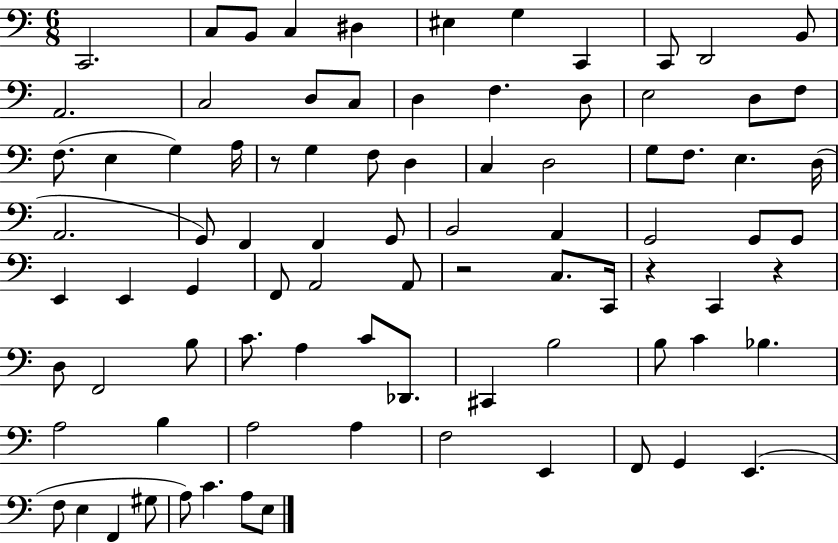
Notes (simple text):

C2/h. C3/e B2/e C3/q D#3/q E#3/q G3/q C2/q C2/e D2/h B2/e A2/h. C3/h D3/e C3/e D3/q F3/q. D3/e E3/h D3/e F3/e F3/e. E3/q G3/q A3/s R/e G3/q F3/e D3/q C3/q D3/h G3/e F3/e. E3/q. D3/s A2/h. G2/e F2/q F2/q G2/e B2/h A2/q G2/h G2/e G2/e E2/q E2/q G2/q F2/e A2/h A2/e R/h C3/e. C2/s R/q C2/q R/q D3/e F2/h B3/e C4/e. A3/q C4/e Db2/e. C#2/q B3/h B3/e C4/q Bb3/q. A3/h B3/q A3/h A3/q F3/h E2/q F2/e G2/q E2/q. F3/e E3/q F2/q G#3/e A3/e C4/q. A3/e E3/e